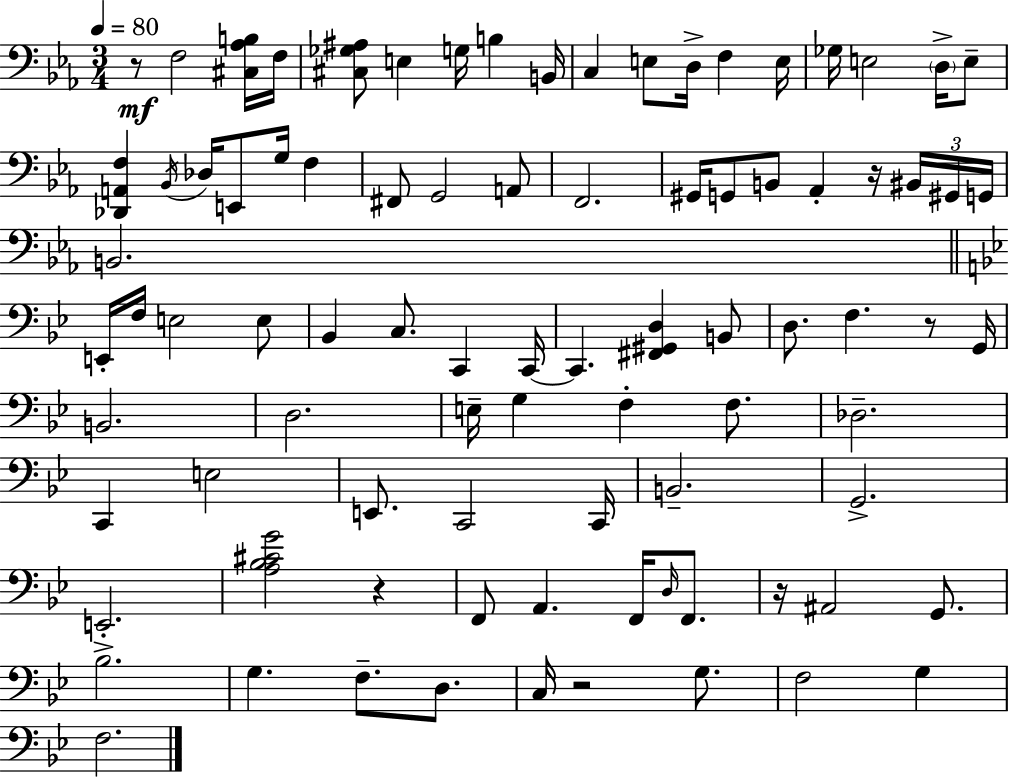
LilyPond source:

{
  \clef bass
  \numericTimeSignature
  \time 3/4
  \key ees \major
  \tempo 4 = 80
  r8\mf f2 <cis aes b>16 f16 | <cis ges ais>8 e4 g16 b4 b,16 | c4 e8 d16-> f4 e16 | ges16 e2 \parenthesize d16-> e8-- | \break <des, a, f>4 \acciaccatura { bes,16 } des16 e,8 g16 f4 | fis,8 g,2 a,8 | f,2. | gis,16 g,8 b,8 aes,4-. r16 \tuplet 3/2 { bis,16 gis,16 g,16 } | \break b,2. | \bar "||" \break \key bes \major e,16-. f16 e2 e8 | bes,4 c8. c,4 c,16~ | c,4. <fis, gis, d>4 b,8 | d8. f4. r8 g,16 | \break b,2. | d2. | e16-- g4 f4-. f8. | des2.-- | \break c,4 e2 | e,8. c,2 c,16 | b,2.-- | g,2.-> | \break e,2.-. | <a bes cis' g'>2 r4 | f,8 a,4. f,16 \grace { d16 } f,8. | r16 ais,2 g,8. | \break bes2.-> | g4. f8.-- d8. | c16 r2 g8. | f2 g4 | \break f2. | \bar "|."
}